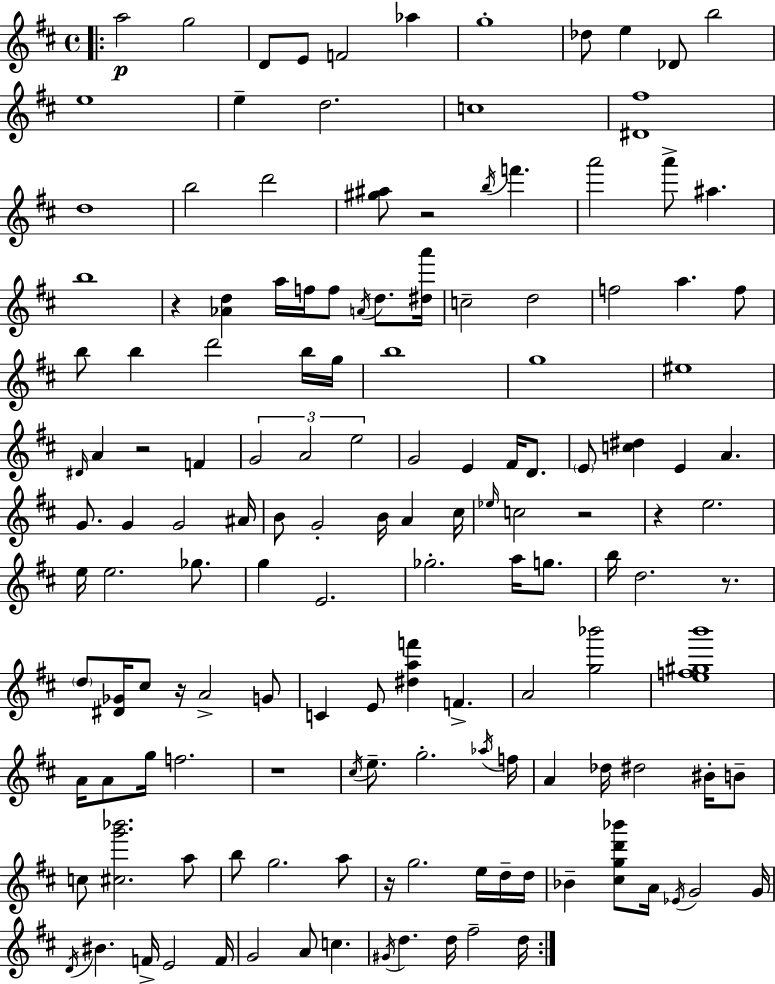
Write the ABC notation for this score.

X:1
T:
M:C
L:1/8
K:D
|: !p!a4 g4 | D E =F4 _a2 | .g8 | _d e2 _D b4 |
e8 | !tenuto!e2 d6 | =c8 | [^Df]8 |
d8 | b4 d'4 | [^g^a] z4 {/b/2} =f'3 | a'4 !accent!a' ^a3 |
b8 | z2 [_Ad]2 =a/2 =f/2 =f {/=A/2} d3/2 [^d=a']/2 | !tenuto!=c4 d4 | =f4 a3 =f |
b b2 d'4 b/2 g/2 | b8 | g8 | ^e8 |
{^D/2} A2 z4 =F2 | (3G4 A4 e4 | G4 E2 F/2 D3/2 | E [=c^d]2 E2 A3 |
G3/2 G2 G4 ^A/2 | B .G4 B/2 A2 c/2 | {_e/2} =c4 z4 | z2 e6 |
e/2 e6 _g3/2 | g2 E6 | ._g6 a/2 =g3/2 | b/2 d6 z3/2 |
d [^D_G]/2 c z/2 !accent!A4 =G | =C2 E [^da=f']2 !accent!=F3 | A4 [g_b']4 | [e=f^gb']8 |
A/2 A g/2 =f6 | z8 | {/c/2} !tenuto!e3/2 .g6 {/_a/2} =f/2 | A2 _d/2 ^d4 .^B/2 !tenuto!=B |
=c [^cg'_b']6 a | b g6 a | z/2 g6 e/2 !tenuto!d/2 d/2 | !tenuto!_B2 [cgd'_b'] A/2 {/_E/2} G4 G/2 |
{/D/2} ^B3 !accent!=F/2 E4 =F/2 | G4 A =c3 | {/^G/2} d3 d/2 !tenuto!f4 d/2 :|